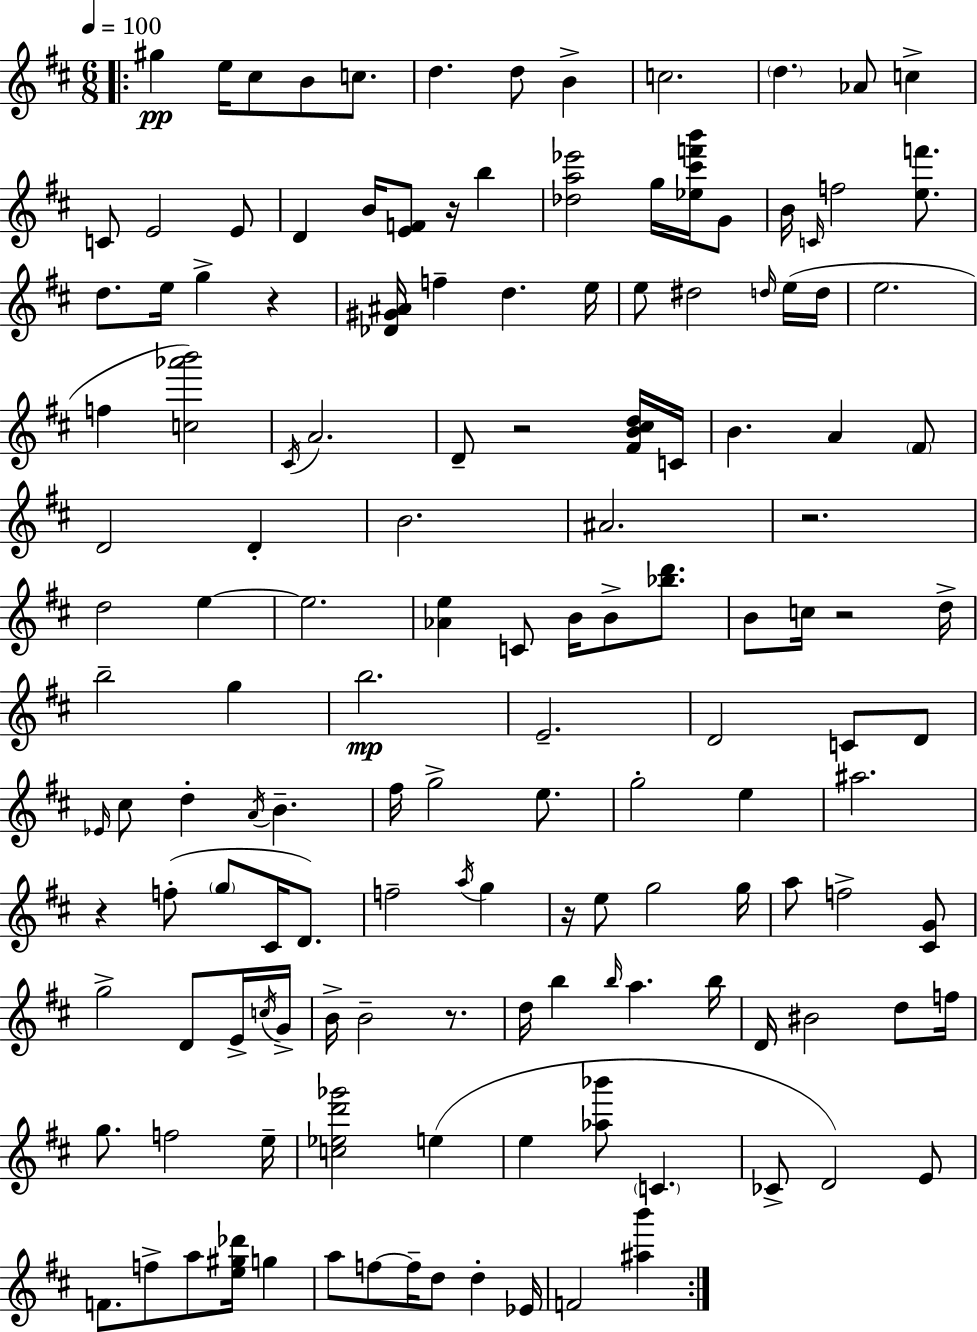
{
  \clef treble
  \numericTimeSignature
  \time 6/8
  \key d \major
  \tempo 4 = 100
  \repeat volta 2 { \bar ".|:" gis''4\pp e''16 cis''8 b'8 c''8. | d''4. d''8 b'4-> | c''2. | \parenthesize d''4. aes'8 c''4-> | \break c'8 e'2 e'8 | d'4 b'16 <e' f'>8 r16 b''4 | <des'' a'' ees'''>2 g''16 <ees'' cis''' f''' b'''>16 g'8 | b'16 \grace { c'16 } f''2 <e'' f'''>8. | \break d''8. e''16 g''4-> r4 | <des' gis' ais'>16 f''4-- d''4. e''16 | e''8 dis''2 \grace { d''16 } e''16( d''16 | e''2. | \break f''4 <c'' aes''' b'''>2) | \acciaccatura { cis'16 } a'2. | d'8-- r2 <fis' b' cis'' d''>16 c'16 | b'4. a'4 \parenthesize fis'8 | \break d'2 d'4-. | b'2. | ais'2. | r2. | \break d''2 e''4~ | e''2. | <aes' e''>4 c'8 b'16 b'8-> <bes'' d'''>8. | b'8 c''16 r2 d''16-> | \break b''2-- g''4 | b''2.\mp | e'2.-- | d'2 c'8 d'8 | \break \grace { ees'16 } cis''8 d''4-. \acciaccatura { a'16 } b'4.-- | fis''16 g''2-> e''8. | g''2-. e''4 | ais''2. | \break r4 f''8-.( \parenthesize g''8 cis'16 d'8.) | f''2-- \acciaccatura { a''16 } g''4 | r16 e''8 g''2 g''16 | a''8 f''2-> <cis' g'>8 | \break g''2-> d'8 e'16-> \acciaccatura { c''16 } g'16-> | b'16-> b'2-- r8. | d''16 b''4 \grace { b''16 } a''4. b''16 | d'16 bis'2 d''8 f''16 | \break g''8. f''2 e''16-- | <c'' ees'' d''' ges'''>2 e''4( | e''4 <aes'' bes'''>8 \parenthesize c'4. | ces'8-> d'2) e'8 | \break f'8. f''8-> a''8 <e'' gis'' des'''>16 g''4 | a''8 f''8~ f''16-- d''8 d''4-. ees'16 | f'2 <ais'' b'''>4 | }
}